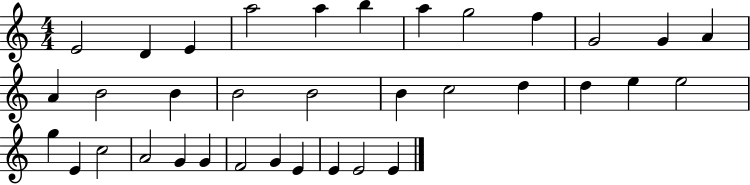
{
  \clef treble
  \numericTimeSignature
  \time 4/4
  \key c \major
  e'2 d'4 e'4 | a''2 a''4 b''4 | a''4 g''2 f''4 | g'2 g'4 a'4 | \break a'4 b'2 b'4 | b'2 b'2 | b'4 c''2 d''4 | d''4 e''4 e''2 | \break g''4 e'4 c''2 | a'2 g'4 g'4 | f'2 g'4 e'4 | e'4 e'2 e'4 | \break \bar "|."
}